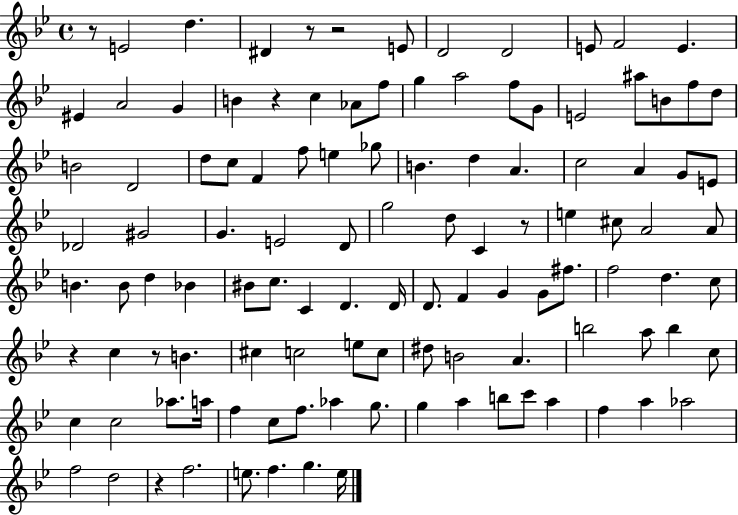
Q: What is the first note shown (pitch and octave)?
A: E4